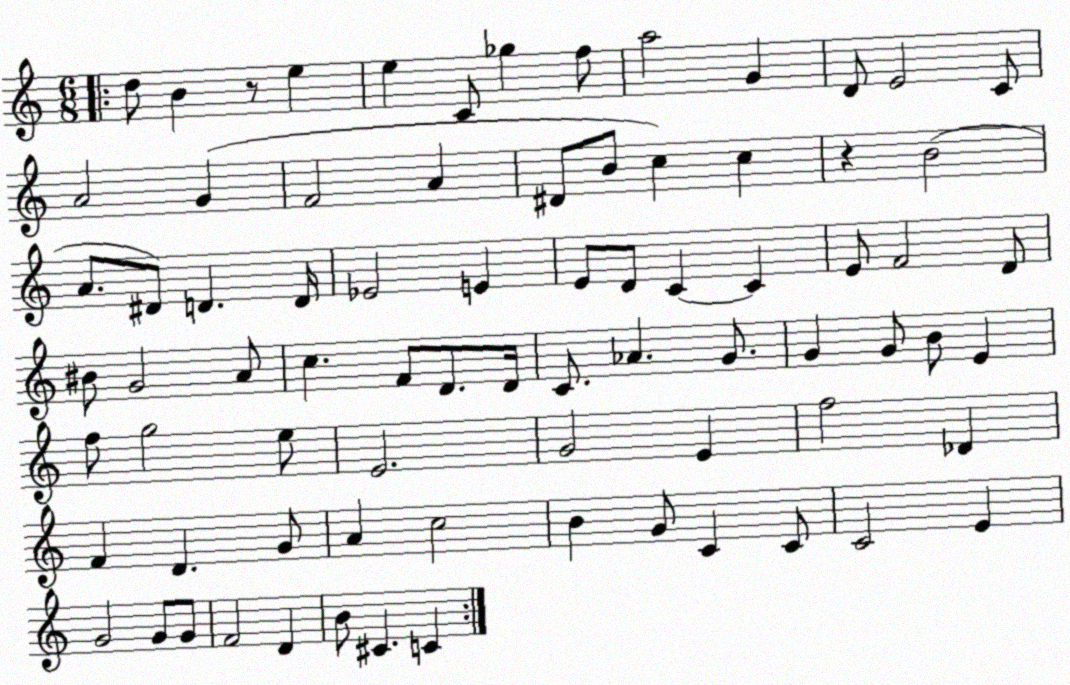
X:1
T:
M:6/8
L:1/8
K:C
|: d B2 z e2 | e2 C _g2 f | a4 G2 | D E4 C |
A4 (G2 | F4 A2 | ^D B c2) c2 | z2 (B4 |
A3/2 ^D) =D3 =D/2 | _E4 =E2 | E D C2- C2 | E F4 D |
^B G4 A | c3 F D3/2 D/2 | C3/2 _A3 G3/2 | G2 G B E2 |
f g4 e | E6 | G4 E2 | f4 _D2 |
F2 D3 G | A2 c4 | B2 G C2 C | C4 E2 |
G4 G G | F4 D2 | B ^C3 =C2 :|